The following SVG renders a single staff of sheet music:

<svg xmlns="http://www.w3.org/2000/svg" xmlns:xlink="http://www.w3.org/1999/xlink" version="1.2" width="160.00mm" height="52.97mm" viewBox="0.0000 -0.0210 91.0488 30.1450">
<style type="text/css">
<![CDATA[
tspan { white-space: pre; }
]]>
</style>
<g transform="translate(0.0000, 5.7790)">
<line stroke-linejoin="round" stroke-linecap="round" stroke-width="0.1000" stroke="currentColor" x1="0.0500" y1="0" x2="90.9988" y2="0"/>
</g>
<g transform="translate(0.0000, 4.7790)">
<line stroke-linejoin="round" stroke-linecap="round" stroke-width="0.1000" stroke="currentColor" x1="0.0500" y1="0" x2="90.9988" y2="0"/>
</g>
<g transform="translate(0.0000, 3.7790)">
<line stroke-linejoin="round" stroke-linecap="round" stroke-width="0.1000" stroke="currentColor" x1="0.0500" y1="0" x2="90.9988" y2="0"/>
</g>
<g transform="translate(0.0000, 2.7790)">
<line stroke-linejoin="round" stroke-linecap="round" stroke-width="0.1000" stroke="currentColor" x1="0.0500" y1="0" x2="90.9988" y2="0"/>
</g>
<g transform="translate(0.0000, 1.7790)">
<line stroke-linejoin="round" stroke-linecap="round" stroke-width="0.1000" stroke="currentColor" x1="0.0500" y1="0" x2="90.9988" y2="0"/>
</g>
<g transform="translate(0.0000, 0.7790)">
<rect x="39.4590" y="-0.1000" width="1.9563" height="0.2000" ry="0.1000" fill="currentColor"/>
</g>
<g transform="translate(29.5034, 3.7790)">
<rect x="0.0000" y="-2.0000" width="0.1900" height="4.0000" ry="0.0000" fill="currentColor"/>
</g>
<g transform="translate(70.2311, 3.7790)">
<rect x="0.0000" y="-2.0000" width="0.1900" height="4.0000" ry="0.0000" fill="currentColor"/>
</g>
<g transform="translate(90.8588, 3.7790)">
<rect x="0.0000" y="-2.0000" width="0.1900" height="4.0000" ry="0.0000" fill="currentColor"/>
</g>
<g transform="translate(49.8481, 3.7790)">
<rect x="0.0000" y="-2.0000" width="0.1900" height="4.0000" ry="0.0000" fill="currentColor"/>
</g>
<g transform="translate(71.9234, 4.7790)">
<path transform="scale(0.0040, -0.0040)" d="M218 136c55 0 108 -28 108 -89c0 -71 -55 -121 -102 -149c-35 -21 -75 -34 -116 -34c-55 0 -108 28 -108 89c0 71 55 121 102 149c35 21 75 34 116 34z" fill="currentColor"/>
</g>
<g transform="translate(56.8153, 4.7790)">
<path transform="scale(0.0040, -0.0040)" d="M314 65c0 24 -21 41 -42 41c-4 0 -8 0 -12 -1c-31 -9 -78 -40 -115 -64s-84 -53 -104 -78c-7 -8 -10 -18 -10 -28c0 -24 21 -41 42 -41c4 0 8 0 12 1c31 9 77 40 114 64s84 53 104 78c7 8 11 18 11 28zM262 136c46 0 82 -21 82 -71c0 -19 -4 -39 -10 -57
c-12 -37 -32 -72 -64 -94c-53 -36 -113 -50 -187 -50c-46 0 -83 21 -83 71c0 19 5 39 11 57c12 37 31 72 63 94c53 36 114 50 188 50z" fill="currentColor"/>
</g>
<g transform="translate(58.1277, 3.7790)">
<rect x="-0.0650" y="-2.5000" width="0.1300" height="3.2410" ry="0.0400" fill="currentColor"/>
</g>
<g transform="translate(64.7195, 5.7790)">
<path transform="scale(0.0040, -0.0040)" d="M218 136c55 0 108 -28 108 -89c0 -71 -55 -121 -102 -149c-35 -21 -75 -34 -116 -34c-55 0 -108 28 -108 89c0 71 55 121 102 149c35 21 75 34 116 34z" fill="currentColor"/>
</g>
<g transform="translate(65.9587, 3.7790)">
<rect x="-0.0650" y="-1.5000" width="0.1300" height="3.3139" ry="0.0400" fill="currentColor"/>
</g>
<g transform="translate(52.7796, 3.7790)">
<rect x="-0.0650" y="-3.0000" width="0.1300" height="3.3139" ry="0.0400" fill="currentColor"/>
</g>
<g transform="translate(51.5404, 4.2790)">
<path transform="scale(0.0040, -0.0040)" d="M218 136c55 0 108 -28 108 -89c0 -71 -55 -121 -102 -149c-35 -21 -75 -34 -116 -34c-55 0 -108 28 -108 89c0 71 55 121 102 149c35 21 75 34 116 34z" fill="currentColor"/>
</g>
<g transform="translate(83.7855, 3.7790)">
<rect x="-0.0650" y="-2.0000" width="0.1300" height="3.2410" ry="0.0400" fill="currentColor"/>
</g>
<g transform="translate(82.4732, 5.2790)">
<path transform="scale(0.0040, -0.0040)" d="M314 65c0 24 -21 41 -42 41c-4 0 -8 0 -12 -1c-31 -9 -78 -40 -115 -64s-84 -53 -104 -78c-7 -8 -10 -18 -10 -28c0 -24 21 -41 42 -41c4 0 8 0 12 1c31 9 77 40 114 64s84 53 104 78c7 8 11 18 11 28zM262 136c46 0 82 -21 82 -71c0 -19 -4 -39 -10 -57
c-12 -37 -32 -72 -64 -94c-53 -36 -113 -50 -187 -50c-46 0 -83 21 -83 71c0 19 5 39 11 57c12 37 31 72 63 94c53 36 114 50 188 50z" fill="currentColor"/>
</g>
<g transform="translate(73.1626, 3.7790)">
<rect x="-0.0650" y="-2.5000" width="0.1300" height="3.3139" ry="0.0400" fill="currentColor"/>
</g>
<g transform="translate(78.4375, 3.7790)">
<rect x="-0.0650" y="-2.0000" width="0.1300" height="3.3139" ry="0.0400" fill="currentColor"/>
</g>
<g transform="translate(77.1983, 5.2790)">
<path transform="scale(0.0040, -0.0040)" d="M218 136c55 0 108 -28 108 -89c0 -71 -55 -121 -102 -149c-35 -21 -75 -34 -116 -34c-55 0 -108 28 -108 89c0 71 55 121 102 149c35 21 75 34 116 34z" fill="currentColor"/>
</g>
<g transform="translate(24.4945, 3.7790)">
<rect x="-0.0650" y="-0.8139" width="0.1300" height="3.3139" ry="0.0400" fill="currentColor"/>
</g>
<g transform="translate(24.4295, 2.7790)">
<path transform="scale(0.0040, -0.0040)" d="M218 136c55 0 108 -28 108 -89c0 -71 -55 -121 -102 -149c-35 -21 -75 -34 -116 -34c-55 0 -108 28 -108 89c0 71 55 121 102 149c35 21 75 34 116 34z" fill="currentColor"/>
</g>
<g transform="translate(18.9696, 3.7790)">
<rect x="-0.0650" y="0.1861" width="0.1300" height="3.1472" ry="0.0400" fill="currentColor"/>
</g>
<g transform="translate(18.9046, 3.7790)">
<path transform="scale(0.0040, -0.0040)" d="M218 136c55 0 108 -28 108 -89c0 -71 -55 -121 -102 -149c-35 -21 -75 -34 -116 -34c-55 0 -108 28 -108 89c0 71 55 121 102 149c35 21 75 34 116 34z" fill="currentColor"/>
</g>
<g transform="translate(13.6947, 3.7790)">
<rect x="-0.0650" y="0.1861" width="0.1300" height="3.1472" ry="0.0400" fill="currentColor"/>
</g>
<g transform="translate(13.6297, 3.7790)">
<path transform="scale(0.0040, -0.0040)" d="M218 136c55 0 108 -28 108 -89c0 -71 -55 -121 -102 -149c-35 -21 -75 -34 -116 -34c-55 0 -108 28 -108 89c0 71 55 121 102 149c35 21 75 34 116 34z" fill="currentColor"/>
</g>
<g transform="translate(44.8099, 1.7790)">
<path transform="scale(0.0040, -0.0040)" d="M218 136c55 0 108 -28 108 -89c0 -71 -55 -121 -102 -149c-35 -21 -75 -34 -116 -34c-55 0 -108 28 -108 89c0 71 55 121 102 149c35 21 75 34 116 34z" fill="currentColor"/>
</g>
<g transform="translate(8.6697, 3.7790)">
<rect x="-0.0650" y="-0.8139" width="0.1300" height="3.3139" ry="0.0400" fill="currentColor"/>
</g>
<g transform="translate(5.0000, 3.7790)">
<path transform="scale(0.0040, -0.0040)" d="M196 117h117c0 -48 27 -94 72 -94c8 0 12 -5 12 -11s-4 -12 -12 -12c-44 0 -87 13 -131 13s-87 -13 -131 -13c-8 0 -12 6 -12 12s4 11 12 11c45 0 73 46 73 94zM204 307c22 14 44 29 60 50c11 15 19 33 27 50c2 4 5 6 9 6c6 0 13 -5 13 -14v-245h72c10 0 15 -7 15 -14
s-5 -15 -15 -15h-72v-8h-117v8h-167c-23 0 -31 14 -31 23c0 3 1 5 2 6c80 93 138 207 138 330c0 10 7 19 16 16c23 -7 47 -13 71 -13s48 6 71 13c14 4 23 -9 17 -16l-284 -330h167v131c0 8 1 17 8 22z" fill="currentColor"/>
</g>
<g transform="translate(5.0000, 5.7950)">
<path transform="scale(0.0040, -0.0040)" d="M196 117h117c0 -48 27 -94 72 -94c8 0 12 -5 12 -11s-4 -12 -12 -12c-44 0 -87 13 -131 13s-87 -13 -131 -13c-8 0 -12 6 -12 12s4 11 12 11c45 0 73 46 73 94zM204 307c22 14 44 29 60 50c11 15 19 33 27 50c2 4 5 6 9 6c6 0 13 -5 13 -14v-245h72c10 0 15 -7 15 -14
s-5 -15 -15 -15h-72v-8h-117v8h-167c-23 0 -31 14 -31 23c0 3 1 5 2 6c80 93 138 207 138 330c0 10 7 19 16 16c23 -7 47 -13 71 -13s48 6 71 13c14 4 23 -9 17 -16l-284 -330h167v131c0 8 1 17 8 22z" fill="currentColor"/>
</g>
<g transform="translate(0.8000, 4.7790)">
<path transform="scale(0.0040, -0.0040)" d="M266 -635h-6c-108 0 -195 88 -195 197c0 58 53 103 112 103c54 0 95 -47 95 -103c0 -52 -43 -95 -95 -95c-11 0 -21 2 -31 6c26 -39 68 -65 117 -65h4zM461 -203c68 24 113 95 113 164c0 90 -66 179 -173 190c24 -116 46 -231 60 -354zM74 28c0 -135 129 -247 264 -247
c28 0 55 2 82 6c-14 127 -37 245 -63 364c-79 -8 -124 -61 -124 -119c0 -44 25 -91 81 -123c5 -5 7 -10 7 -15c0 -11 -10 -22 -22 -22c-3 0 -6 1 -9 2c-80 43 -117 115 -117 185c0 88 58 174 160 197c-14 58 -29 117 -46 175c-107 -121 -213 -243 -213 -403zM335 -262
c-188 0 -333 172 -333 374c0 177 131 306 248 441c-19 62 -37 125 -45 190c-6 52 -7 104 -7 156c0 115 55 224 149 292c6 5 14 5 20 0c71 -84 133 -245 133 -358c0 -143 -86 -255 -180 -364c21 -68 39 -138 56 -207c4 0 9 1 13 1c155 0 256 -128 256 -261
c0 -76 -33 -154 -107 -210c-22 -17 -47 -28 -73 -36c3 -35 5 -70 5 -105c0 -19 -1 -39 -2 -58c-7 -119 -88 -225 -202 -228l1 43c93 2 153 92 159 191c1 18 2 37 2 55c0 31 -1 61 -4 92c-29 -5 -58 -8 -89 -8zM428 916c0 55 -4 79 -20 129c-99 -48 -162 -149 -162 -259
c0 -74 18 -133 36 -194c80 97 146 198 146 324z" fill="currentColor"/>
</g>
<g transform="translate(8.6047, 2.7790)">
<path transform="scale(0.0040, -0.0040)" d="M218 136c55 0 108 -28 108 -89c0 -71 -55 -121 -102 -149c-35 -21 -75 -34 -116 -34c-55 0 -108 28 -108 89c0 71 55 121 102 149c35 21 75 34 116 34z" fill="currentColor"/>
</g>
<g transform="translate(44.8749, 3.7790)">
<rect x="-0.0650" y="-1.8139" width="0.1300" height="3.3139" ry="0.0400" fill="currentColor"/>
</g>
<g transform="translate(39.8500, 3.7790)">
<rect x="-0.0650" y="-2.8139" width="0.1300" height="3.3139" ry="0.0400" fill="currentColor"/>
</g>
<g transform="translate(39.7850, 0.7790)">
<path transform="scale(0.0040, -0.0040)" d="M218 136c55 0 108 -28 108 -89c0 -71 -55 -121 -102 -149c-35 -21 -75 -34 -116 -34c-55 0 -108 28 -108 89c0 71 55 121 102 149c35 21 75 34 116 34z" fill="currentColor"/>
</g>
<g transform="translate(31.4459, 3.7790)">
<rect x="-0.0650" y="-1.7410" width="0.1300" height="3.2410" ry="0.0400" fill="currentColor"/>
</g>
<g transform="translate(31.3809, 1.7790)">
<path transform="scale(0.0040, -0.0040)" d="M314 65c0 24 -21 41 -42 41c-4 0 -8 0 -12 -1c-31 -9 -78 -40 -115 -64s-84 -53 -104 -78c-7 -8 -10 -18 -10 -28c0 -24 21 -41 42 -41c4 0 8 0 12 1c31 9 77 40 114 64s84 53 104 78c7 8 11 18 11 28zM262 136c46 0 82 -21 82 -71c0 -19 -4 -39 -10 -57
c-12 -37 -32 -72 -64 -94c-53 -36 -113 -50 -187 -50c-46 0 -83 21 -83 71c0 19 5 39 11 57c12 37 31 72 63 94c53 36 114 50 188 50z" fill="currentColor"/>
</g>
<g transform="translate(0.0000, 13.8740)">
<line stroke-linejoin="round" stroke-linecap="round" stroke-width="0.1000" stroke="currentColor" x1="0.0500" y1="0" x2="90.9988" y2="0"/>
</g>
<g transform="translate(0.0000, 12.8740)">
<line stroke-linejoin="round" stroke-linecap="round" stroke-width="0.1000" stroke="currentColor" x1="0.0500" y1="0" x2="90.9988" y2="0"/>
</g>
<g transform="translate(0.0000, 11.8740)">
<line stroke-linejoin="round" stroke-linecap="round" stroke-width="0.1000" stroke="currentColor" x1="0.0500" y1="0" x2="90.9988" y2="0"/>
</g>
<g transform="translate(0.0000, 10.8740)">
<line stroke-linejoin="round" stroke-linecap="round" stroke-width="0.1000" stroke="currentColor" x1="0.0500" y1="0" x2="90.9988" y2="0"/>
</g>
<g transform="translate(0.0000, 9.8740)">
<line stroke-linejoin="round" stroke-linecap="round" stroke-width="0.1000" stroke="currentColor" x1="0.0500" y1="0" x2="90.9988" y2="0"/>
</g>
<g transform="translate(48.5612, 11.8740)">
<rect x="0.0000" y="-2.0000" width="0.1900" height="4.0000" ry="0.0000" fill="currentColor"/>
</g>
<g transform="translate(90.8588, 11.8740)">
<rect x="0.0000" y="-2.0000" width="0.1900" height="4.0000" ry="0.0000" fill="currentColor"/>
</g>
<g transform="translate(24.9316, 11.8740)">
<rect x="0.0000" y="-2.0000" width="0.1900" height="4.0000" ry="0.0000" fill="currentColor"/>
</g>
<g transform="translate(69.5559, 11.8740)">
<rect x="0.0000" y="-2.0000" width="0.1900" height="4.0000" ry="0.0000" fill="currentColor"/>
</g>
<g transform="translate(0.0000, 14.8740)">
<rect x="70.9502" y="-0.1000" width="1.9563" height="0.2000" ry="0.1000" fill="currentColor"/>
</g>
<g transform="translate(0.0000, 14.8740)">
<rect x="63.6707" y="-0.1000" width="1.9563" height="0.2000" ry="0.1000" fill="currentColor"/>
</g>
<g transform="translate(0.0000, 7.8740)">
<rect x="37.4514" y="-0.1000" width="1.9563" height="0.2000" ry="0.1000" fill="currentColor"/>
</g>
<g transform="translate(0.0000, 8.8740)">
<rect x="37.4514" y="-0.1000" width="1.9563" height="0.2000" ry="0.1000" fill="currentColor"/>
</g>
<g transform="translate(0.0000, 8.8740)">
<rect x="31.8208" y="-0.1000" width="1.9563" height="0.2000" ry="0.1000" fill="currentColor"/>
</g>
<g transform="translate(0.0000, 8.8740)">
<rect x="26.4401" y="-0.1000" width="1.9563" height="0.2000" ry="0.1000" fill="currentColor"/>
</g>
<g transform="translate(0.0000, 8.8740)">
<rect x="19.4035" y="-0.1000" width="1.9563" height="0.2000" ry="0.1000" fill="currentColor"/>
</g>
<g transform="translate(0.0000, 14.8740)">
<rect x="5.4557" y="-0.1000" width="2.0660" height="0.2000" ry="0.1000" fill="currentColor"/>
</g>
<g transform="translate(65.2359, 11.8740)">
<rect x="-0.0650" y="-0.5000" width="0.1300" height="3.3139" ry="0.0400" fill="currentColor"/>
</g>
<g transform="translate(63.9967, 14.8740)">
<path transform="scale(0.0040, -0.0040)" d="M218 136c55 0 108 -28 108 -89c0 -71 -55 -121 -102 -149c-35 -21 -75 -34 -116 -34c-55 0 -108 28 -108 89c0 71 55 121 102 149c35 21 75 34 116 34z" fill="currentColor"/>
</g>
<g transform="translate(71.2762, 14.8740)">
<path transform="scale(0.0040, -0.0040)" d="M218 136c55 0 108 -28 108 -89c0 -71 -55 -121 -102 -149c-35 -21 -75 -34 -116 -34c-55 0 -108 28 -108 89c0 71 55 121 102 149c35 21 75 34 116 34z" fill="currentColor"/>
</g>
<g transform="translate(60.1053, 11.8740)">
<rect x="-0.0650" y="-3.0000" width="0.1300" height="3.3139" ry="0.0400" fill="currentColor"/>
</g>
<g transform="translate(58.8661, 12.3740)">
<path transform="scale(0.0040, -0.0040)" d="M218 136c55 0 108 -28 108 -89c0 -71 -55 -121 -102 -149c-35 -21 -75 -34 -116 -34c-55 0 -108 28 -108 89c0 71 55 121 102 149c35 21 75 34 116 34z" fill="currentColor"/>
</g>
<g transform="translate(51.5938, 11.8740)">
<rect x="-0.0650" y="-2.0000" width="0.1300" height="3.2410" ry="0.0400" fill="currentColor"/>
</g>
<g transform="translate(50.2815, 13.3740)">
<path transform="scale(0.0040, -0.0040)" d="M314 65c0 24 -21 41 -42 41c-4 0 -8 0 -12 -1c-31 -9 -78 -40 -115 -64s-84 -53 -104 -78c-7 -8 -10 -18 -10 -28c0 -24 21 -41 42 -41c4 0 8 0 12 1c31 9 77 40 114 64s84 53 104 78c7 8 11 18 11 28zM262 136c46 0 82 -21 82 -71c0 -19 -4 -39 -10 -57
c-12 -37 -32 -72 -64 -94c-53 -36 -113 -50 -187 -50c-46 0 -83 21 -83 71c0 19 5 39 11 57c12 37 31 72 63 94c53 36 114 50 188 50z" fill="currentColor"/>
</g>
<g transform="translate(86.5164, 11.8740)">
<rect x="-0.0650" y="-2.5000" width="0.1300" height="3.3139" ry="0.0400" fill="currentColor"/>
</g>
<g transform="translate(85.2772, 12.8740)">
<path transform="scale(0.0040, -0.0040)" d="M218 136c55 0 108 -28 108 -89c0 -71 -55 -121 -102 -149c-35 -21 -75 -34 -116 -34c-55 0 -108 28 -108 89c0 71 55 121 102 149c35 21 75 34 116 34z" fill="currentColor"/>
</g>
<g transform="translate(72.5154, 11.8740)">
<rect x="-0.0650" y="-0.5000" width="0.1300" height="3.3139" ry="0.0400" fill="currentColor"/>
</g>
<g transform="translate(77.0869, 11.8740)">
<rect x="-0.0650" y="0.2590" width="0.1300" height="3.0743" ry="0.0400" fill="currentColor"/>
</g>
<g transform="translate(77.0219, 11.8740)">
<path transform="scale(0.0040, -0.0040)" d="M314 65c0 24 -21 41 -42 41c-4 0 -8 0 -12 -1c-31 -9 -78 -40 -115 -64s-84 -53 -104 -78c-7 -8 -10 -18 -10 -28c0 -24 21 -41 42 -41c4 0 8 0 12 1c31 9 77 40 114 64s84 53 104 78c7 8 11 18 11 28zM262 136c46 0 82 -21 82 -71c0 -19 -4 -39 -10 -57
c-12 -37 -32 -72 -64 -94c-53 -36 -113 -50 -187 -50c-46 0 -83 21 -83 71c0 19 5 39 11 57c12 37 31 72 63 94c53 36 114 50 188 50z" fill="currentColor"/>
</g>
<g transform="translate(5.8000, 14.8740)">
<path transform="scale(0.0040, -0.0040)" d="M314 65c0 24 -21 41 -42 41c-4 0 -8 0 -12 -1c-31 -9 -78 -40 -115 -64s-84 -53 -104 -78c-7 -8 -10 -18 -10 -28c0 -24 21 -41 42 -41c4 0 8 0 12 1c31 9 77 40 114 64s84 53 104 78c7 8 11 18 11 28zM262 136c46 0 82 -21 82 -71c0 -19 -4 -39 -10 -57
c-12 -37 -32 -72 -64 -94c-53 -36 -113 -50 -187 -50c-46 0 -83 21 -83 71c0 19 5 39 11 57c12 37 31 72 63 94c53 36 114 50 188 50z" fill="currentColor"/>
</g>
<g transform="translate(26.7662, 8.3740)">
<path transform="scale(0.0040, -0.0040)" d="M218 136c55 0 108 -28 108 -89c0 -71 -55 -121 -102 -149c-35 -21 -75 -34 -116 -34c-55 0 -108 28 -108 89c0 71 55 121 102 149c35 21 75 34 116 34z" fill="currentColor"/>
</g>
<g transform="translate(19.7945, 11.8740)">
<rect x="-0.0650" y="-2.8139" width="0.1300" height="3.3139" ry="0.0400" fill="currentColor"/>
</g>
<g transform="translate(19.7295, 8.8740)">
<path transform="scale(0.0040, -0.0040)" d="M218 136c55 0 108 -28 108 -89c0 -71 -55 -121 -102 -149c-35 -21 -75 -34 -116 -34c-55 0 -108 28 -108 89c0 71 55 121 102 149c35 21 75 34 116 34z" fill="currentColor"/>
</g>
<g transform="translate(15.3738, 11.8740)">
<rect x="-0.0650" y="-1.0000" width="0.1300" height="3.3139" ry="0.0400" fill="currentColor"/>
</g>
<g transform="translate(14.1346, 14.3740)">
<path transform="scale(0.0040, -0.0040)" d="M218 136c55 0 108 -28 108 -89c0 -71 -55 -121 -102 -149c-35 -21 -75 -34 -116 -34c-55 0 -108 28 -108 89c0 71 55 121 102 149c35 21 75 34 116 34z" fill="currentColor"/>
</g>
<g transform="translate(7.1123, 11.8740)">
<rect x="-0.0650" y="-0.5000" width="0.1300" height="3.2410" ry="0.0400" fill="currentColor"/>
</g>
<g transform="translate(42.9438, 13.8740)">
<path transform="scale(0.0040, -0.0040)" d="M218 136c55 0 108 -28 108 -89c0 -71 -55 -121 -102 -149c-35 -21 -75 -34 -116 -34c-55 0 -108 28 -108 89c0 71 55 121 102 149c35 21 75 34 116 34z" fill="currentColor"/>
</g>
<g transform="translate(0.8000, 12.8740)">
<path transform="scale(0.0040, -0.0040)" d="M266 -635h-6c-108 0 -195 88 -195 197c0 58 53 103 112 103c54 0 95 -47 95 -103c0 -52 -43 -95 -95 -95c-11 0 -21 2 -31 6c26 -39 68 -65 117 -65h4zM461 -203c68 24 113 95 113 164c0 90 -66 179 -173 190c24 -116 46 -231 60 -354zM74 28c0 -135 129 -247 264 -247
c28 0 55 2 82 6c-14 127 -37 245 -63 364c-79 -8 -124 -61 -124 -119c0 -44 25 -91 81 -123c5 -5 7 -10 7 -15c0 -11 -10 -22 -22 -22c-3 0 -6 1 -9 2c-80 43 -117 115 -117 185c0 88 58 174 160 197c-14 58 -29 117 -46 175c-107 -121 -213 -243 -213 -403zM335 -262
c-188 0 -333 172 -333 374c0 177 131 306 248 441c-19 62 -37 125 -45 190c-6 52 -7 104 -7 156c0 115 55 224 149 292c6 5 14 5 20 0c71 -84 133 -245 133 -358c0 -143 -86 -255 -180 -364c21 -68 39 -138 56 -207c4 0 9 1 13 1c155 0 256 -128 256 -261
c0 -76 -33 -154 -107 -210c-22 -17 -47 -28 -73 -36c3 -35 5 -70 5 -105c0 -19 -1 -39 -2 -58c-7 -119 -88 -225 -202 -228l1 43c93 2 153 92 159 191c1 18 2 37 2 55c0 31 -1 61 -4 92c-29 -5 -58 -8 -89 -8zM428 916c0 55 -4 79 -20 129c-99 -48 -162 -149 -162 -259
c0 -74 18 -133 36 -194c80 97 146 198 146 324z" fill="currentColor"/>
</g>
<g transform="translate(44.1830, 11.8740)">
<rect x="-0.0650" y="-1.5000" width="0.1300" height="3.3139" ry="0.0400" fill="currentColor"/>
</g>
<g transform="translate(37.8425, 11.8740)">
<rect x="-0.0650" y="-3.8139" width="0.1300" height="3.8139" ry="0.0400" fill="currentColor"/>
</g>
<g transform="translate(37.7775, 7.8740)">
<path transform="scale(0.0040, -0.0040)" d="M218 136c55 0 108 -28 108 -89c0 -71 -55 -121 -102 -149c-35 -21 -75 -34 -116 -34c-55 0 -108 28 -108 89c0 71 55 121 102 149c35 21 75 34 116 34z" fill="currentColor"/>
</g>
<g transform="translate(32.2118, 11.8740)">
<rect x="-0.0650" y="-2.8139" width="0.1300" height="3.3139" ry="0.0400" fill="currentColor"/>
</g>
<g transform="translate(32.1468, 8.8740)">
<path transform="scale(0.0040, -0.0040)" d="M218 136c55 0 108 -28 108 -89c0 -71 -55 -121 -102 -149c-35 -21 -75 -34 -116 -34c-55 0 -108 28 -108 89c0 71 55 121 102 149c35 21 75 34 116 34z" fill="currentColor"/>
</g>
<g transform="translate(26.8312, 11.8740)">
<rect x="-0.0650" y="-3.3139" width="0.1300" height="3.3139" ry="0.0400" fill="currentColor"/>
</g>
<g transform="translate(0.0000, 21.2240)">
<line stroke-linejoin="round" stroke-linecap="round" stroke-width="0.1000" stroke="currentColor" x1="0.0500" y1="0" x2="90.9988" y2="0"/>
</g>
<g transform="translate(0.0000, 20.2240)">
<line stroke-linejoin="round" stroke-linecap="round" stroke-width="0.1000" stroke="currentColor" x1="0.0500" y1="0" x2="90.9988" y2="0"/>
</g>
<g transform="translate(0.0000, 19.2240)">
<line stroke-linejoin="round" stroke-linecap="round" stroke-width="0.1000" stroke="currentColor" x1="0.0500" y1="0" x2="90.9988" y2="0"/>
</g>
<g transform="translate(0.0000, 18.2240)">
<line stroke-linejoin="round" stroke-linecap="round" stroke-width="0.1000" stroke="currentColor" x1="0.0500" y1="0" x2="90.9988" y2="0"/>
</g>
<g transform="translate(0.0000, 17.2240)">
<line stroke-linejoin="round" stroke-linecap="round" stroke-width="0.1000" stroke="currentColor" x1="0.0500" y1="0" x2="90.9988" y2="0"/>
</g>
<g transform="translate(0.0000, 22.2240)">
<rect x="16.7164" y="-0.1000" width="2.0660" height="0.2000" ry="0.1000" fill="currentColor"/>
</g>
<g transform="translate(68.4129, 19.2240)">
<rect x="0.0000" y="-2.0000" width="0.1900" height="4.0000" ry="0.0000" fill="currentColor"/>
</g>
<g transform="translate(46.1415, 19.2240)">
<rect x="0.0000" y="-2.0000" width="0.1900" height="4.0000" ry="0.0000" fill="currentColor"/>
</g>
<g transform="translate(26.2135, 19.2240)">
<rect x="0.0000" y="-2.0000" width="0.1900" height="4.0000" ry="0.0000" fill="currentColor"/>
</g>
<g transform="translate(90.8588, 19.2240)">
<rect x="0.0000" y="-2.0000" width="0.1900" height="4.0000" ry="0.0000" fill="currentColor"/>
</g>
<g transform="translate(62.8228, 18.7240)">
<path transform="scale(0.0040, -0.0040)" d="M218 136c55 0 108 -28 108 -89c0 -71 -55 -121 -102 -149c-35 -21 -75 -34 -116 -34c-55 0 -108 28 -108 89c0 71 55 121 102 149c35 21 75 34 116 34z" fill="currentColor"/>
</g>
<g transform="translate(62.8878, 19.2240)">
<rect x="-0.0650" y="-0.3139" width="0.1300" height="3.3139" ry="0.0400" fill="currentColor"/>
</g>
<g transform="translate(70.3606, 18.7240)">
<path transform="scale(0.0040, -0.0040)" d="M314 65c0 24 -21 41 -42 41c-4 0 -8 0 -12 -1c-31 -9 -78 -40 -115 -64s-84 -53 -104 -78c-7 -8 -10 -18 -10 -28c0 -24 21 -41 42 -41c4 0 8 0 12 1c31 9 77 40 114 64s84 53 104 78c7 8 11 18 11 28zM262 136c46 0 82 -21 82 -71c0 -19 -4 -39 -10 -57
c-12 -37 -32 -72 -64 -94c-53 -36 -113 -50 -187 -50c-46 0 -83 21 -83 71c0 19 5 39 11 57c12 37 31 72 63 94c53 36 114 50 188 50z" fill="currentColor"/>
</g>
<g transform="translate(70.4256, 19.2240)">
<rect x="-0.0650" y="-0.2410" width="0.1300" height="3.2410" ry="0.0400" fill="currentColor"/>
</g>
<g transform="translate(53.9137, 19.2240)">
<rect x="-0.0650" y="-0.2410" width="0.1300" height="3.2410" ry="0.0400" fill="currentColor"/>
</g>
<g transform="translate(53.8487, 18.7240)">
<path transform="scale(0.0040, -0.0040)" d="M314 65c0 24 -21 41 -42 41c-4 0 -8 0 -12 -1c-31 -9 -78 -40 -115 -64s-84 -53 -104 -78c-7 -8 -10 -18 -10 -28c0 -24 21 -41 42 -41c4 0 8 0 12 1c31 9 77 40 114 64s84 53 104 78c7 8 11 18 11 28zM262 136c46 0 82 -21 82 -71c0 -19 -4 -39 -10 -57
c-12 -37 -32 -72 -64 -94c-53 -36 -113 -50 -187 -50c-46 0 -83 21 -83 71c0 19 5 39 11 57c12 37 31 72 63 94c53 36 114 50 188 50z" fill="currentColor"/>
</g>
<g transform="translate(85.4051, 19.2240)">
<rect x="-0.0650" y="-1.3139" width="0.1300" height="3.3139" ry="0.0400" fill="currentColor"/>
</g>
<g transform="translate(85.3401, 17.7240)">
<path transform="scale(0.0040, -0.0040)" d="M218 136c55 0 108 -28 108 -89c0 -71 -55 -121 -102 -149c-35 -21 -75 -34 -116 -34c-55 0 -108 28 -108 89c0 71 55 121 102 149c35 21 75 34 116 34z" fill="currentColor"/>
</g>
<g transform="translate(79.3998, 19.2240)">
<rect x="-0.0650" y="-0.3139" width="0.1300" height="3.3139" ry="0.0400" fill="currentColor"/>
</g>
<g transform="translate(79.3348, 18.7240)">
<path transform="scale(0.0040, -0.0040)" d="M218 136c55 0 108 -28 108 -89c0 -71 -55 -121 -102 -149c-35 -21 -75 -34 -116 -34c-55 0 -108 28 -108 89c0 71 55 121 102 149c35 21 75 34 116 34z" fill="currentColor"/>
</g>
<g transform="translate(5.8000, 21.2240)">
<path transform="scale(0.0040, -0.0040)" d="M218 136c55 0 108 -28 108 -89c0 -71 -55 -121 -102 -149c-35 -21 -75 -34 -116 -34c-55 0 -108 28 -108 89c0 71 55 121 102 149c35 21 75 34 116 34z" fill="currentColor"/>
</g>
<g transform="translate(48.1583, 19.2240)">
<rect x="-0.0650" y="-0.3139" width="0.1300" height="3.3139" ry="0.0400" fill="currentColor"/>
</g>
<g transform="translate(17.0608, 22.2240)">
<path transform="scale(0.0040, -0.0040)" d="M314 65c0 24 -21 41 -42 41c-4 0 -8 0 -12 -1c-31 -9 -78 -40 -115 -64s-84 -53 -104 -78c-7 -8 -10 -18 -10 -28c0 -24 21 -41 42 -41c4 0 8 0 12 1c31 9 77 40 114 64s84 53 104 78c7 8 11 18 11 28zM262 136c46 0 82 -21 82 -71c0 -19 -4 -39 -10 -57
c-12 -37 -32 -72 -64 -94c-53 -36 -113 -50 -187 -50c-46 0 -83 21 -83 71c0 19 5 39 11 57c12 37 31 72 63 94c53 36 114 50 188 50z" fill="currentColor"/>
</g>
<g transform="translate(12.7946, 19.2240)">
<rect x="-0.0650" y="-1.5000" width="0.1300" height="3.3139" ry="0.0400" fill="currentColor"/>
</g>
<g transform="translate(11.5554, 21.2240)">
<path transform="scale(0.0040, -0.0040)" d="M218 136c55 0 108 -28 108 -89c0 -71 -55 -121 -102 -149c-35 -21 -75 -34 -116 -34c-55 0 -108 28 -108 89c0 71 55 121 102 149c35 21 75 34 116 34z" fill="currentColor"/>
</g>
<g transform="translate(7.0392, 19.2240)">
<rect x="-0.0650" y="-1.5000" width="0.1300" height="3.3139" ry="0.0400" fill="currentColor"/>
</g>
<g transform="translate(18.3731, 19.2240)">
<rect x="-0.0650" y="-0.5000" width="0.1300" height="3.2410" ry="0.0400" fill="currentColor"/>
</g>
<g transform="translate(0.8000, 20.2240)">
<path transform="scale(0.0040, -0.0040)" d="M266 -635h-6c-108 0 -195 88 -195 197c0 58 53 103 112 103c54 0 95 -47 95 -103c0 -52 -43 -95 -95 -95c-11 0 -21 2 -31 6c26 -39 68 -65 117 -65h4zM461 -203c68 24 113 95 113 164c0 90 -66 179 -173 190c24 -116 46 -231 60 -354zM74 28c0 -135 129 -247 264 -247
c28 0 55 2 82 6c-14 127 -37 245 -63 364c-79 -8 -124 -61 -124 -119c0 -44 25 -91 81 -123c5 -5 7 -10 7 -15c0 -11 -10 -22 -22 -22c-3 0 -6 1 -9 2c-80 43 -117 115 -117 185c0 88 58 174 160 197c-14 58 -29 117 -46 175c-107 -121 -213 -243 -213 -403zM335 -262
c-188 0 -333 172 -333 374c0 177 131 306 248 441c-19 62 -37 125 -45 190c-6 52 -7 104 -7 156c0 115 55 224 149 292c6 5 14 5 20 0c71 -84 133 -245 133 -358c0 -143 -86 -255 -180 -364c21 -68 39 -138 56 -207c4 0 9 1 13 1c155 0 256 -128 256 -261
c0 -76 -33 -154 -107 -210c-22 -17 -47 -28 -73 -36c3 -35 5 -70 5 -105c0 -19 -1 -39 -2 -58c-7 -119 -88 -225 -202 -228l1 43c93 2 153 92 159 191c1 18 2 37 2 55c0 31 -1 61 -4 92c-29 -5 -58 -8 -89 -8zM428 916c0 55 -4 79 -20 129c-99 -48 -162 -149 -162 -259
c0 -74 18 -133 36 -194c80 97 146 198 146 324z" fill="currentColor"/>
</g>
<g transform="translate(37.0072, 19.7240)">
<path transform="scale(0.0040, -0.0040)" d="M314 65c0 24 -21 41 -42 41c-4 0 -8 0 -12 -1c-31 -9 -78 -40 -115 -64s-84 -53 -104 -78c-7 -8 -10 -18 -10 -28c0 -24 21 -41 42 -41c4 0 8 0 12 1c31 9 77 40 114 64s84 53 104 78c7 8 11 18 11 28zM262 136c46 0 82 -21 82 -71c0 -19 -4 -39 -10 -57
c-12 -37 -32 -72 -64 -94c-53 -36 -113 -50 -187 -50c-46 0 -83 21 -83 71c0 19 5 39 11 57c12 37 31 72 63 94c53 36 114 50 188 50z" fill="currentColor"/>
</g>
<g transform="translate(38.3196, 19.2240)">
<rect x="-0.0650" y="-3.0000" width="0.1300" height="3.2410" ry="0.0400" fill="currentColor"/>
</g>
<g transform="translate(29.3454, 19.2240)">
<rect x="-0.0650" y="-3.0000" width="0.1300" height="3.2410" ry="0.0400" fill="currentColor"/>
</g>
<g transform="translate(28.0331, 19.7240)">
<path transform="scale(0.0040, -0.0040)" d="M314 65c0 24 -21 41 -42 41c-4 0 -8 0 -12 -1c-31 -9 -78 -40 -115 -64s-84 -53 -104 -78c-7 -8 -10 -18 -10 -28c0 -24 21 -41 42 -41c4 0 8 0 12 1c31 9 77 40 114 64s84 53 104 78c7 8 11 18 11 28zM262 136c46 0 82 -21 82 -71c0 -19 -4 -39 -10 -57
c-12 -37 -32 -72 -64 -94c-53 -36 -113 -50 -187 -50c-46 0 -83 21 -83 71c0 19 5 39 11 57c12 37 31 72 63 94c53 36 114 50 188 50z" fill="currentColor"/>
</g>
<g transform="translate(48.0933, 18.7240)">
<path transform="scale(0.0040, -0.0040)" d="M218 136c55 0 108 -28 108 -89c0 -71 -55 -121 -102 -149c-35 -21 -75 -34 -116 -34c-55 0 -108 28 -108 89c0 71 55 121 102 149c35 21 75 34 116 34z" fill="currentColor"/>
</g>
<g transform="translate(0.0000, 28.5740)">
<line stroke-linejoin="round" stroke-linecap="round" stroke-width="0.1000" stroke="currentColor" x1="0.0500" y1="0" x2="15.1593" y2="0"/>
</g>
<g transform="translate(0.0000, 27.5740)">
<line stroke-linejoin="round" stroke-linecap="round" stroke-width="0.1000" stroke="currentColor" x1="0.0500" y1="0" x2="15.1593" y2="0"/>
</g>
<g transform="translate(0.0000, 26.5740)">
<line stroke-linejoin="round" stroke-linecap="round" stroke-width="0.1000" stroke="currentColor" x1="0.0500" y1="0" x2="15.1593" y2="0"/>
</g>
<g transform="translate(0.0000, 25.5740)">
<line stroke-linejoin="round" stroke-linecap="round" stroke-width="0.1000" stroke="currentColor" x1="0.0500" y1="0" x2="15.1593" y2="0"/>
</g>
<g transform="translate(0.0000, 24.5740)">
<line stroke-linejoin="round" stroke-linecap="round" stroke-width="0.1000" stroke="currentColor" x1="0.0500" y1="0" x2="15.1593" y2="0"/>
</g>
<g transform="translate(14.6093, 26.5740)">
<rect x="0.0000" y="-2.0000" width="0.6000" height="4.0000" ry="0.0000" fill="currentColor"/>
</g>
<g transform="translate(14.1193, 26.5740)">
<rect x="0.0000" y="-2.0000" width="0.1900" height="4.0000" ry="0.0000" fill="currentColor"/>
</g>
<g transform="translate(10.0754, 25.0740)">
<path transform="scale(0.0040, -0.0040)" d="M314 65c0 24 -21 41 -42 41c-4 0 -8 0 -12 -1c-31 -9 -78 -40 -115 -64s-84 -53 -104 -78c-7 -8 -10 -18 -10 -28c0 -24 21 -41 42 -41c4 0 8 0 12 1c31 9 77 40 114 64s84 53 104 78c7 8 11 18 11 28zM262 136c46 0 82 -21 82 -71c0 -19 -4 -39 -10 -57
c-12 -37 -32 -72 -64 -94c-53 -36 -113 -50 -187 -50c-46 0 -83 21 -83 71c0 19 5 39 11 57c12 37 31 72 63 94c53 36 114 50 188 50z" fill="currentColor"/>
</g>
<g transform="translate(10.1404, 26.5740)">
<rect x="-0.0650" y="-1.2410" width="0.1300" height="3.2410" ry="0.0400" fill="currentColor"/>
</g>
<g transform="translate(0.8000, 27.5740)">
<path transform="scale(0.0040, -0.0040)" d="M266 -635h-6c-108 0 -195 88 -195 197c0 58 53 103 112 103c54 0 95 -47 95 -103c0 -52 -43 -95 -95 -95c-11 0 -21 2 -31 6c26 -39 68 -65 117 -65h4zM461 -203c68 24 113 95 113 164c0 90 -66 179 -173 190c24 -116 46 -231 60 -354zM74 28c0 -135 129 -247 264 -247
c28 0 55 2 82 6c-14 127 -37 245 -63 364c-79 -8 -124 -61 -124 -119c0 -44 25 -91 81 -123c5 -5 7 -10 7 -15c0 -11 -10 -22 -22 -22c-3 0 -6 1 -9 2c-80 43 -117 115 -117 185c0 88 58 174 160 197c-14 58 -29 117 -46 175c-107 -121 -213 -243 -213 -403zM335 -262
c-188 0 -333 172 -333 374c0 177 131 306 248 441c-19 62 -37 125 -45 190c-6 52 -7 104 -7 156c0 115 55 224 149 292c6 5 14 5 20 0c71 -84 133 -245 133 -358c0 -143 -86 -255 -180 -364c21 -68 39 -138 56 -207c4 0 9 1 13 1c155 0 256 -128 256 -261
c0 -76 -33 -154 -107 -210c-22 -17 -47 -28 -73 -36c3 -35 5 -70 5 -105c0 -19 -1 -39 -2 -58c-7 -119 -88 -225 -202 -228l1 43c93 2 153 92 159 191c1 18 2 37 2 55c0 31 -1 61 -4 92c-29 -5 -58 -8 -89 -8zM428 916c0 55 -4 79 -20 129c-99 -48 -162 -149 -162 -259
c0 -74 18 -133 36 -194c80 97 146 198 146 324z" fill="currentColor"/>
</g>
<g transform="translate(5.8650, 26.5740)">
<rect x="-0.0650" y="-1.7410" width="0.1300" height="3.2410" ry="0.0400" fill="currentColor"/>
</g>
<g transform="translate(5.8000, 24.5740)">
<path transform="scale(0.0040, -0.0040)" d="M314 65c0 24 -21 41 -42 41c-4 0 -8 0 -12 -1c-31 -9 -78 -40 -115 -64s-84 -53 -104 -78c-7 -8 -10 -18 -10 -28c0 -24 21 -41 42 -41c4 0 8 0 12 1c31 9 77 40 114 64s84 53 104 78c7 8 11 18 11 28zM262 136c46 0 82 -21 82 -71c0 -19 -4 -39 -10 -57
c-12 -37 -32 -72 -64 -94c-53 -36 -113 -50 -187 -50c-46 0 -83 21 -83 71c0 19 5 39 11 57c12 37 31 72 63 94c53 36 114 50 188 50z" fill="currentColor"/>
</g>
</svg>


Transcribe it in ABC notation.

X:1
T:
M:4/4
L:1/8
K:C
d2 B2 B2 d2 | f4 a2 f2 | A2 G4 E2 | G2 F2 F4 |
C4 D2 a2 | b2 a2 c'2 E2 | F4 A2 C2 | C2 B4 G2 |
E2 E2 C4 | A4 A4 | c2 c4 c2 | c4 c2 e2 |
f4 e4 |]